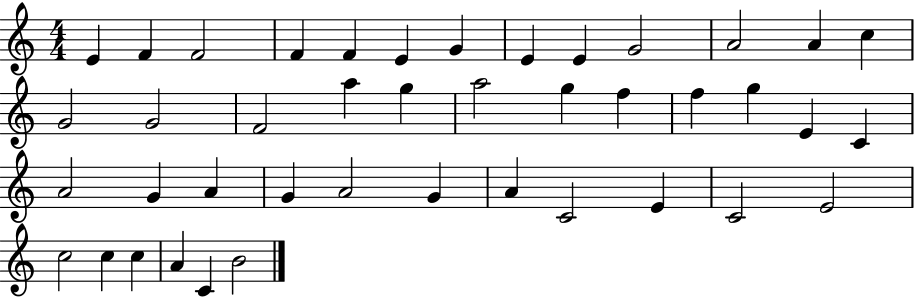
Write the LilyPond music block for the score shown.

{
  \clef treble
  \numericTimeSignature
  \time 4/4
  \key c \major
  e'4 f'4 f'2 | f'4 f'4 e'4 g'4 | e'4 e'4 g'2 | a'2 a'4 c''4 | \break g'2 g'2 | f'2 a''4 g''4 | a''2 g''4 f''4 | f''4 g''4 e'4 c'4 | \break a'2 g'4 a'4 | g'4 a'2 g'4 | a'4 c'2 e'4 | c'2 e'2 | \break c''2 c''4 c''4 | a'4 c'4 b'2 | \bar "|."
}